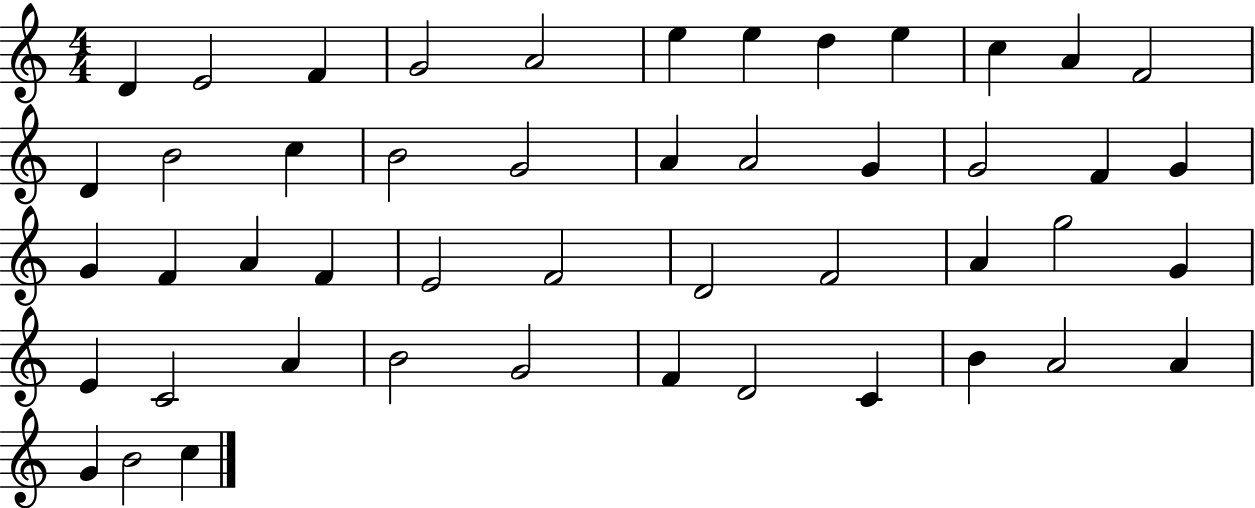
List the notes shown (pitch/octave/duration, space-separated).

D4/q E4/h F4/q G4/h A4/h E5/q E5/q D5/q E5/q C5/q A4/q F4/h D4/q B4/h C5/q B4/h G4/h A4/q A4/h G4/q G4/h F4/q G4/q G4/q F4/q A4/q F4/q E4/h F4/h D4/h F4/h A4/q G5/h G4/q E4/q C4/h A4/q B4/h G4/h F4/q D4/h C4/q B4/q A4/h A4/q G4/q B4/h C5/q